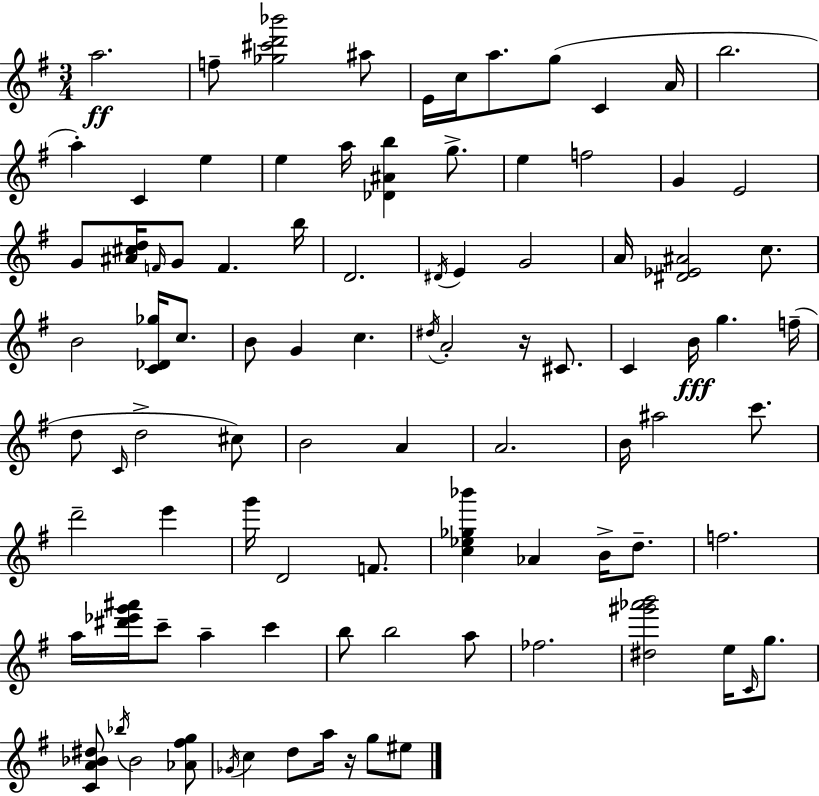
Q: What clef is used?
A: treble